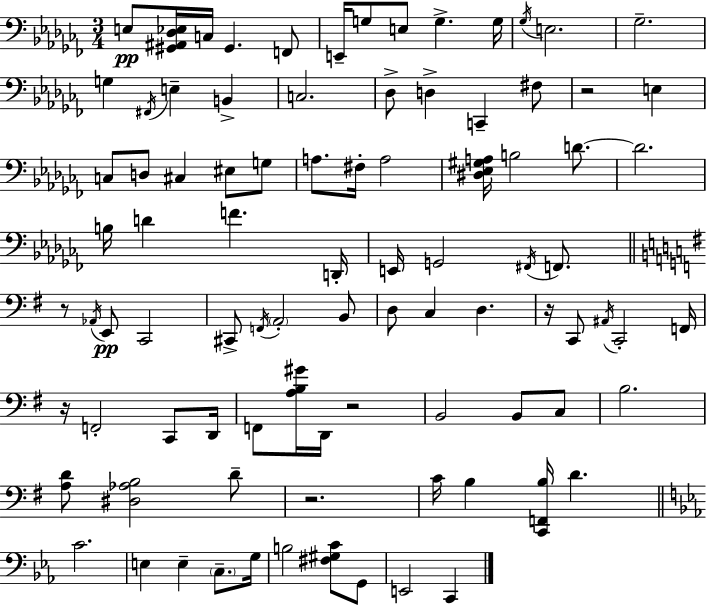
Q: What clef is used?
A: bass